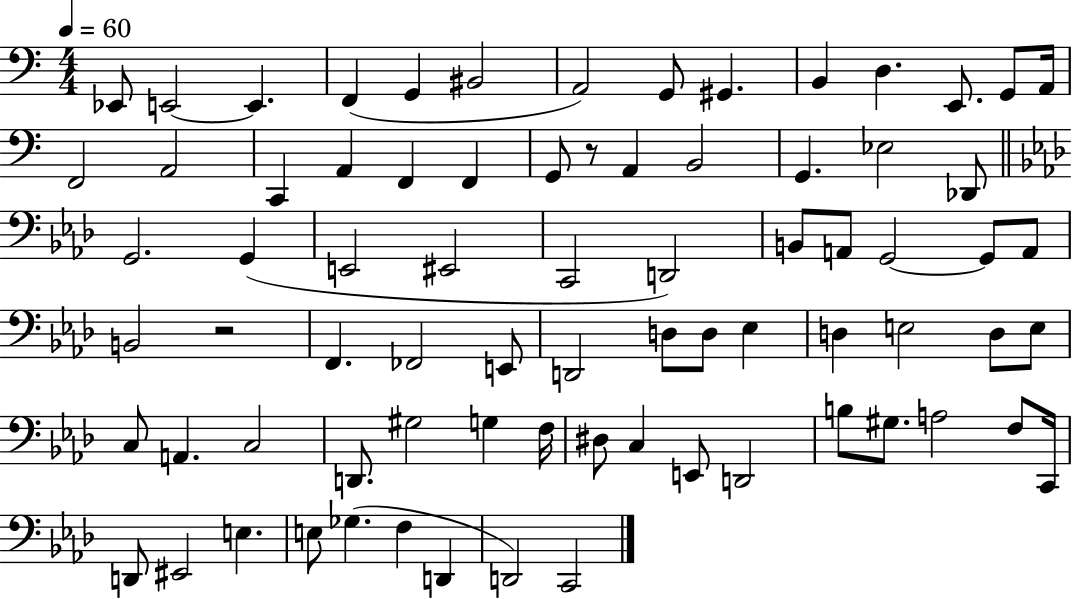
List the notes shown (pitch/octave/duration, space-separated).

Eb2/e E2/h E2/q. F2/q G2/q B#2/h A2/h G2/e G#2/q. B2/q D3/q. E2/e. G2/e A2/s F2/h A2/h C2/q A2/q F2/q F2/q G2/e R/e A2/q B2/h G2/q. Eb3/h Db2/e G2/h. G2/q E2/h E#2/h C2/h D2/h B2/e A2/e G2/h G2/e A2/e B2/h R/h F2/q. Fb2/h E2/e D2/h D3/e D3/e Eb3/q D3/q E3/h D3/e E3/e C3/e A2/q. C3/h D2/e. G#3/h G3/q F3/s D#3/e C3/q E2/e D2/h B3/e G#3/e. A3/h F3/e C2/s D2/e E#2/h E3/q. E3/e Gb3/q. F3/q D2/q D2/h C2/h